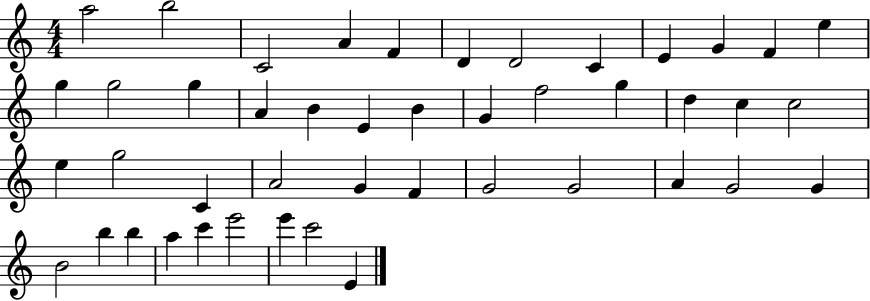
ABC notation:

X:1
T:
M:4/4
L:1/8
K:C
a4 b4 | C4 A2 F2 | D2 D4 C2 | E2 G2 F2 e2 |
g2 g4 g2 | A2 B2 E2 B2 | G2 f4 g2 | d2 c2 c4 |
e2 g4 C2 | A4 G2 F2 | G4 G4 | A2 G4 G2 |
B4 b2 b2 | a2 c'2 e'4 | e'2 c'4 E2 |]